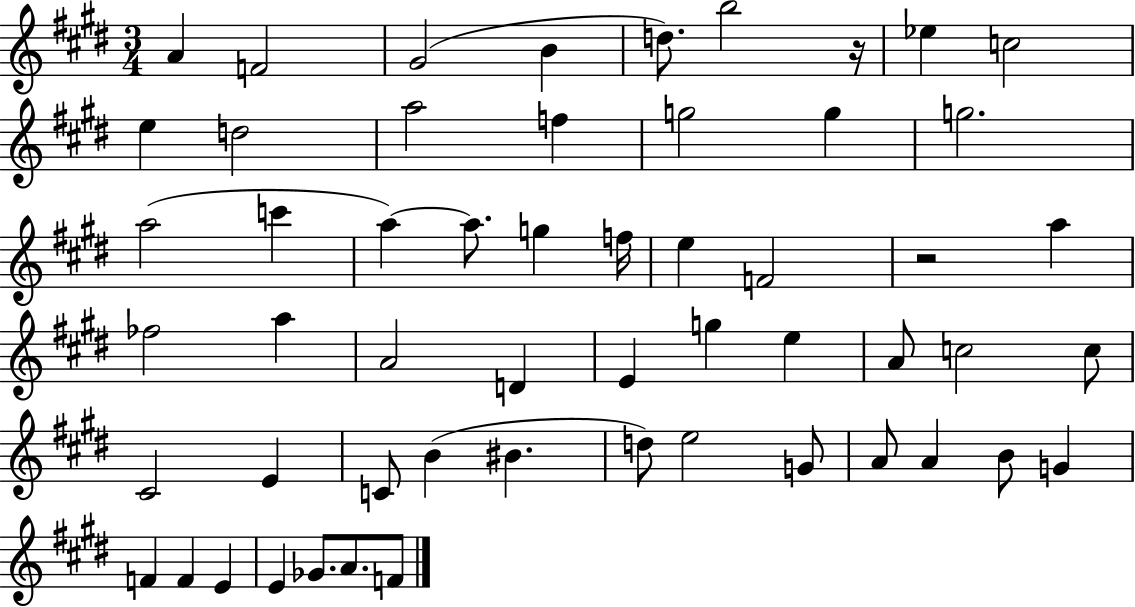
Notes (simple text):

A4/q F4/h G#4/h B4/q D5/e. B5/h R/s Eb5/q C5/h E5/q D5/h A5/h F5/q G5/h G5/q G5/h. A5/h C6/q A5/q A5/e. G5/q F5/s E5/q F4/h R/h A5/q Fb5/h A5/q A4/h D4/q E4/q G5/q E5/q A4/e C5/h C5/e C#4/h E4/q C4/e B4/q B#4/q. D5/e E5/h G4/e A4/e A4/q B4/e G4/q F4/q F4/q E4/q E4/q Gb4/e. A4/e. F4/e